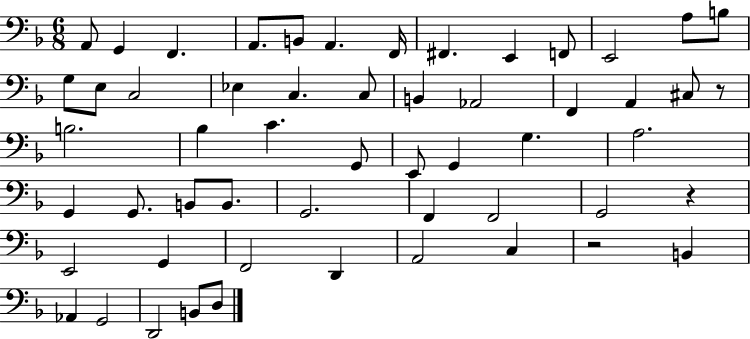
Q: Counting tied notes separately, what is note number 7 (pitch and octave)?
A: F2